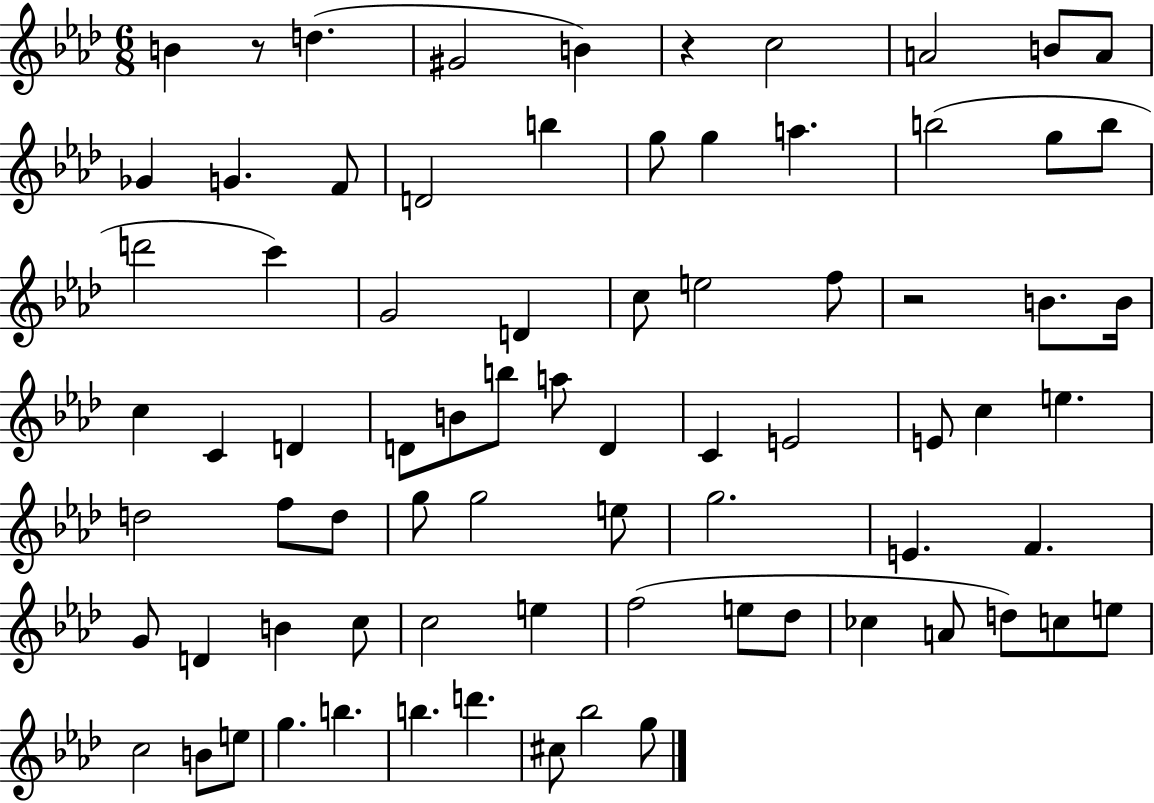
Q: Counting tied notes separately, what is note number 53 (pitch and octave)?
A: B4